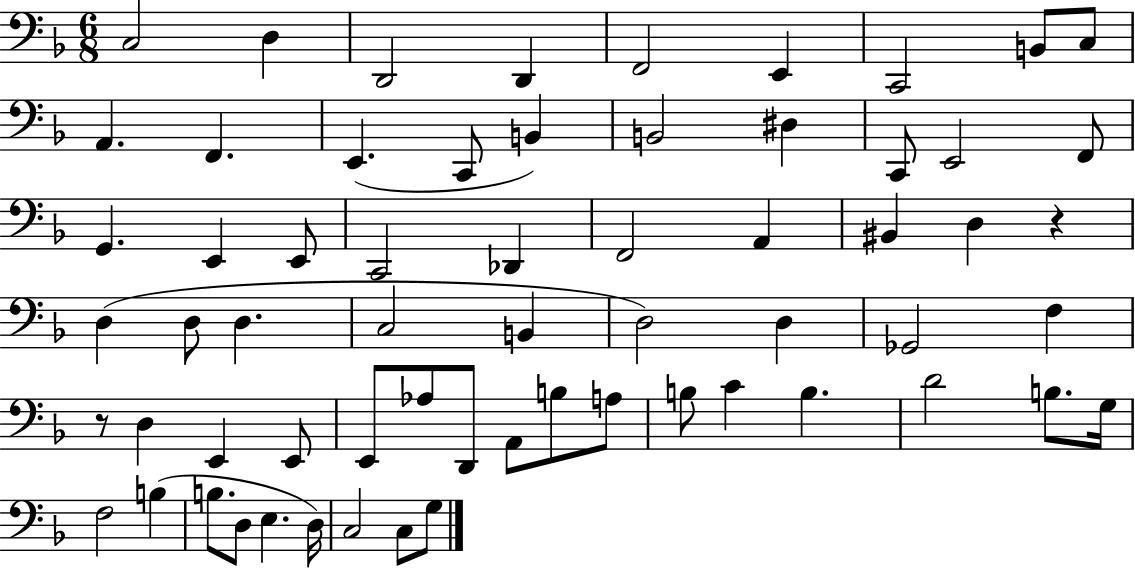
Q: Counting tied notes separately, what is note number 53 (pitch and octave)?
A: F3